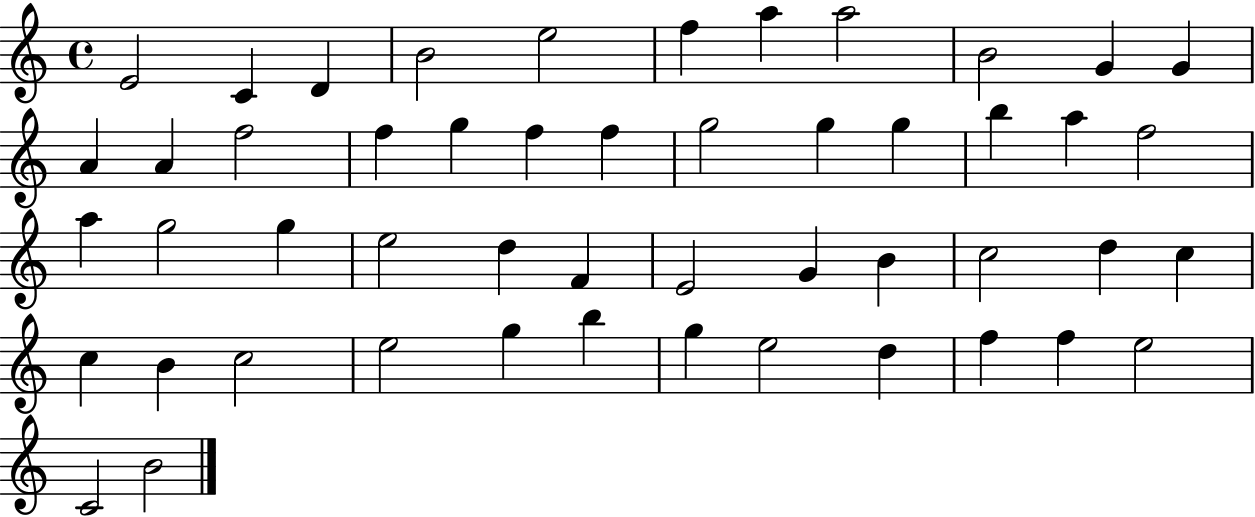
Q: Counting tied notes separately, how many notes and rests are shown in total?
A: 50